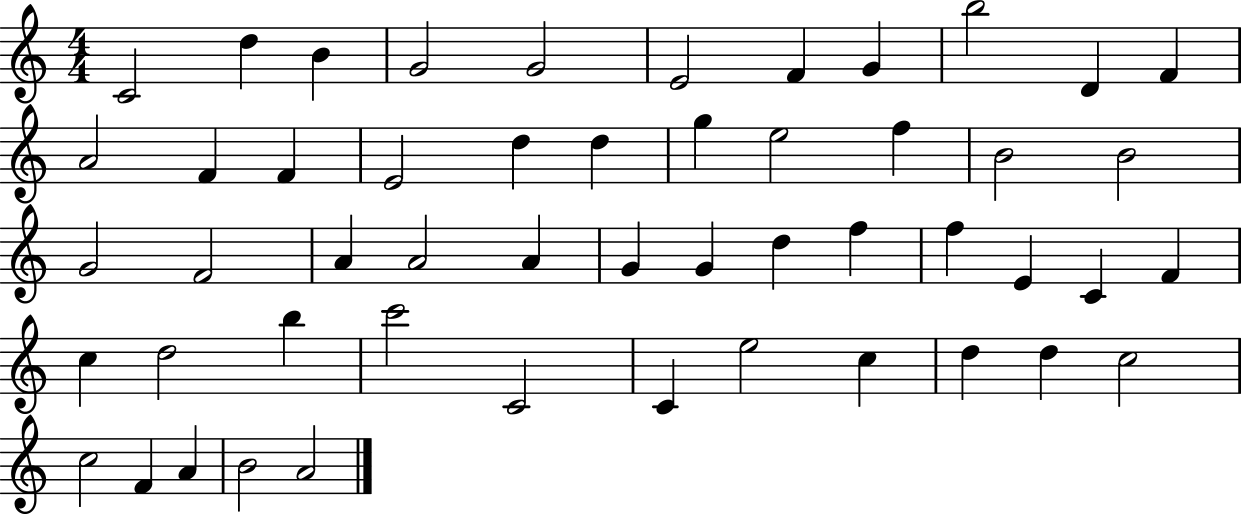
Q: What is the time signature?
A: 4/4